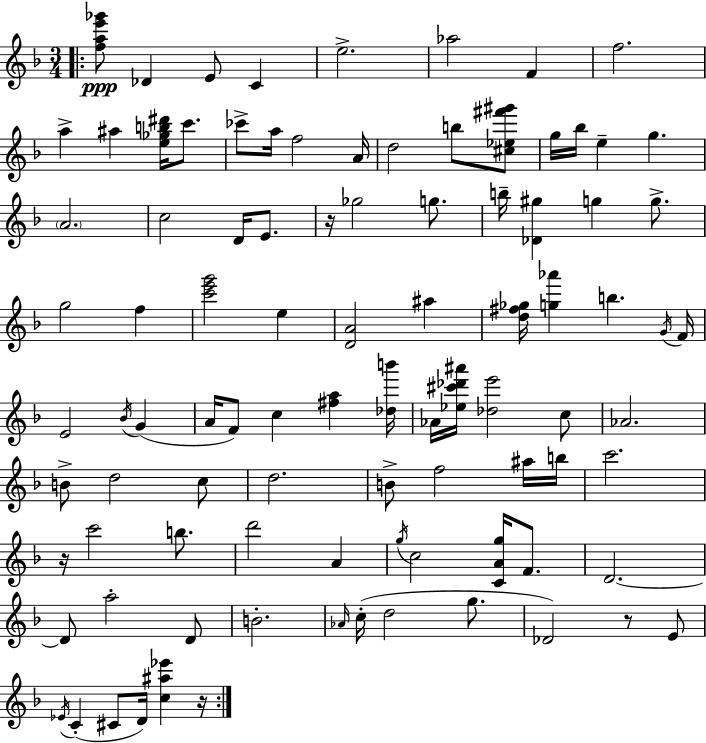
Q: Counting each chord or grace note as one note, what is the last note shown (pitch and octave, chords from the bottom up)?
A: [C5,A#5,Eb6]